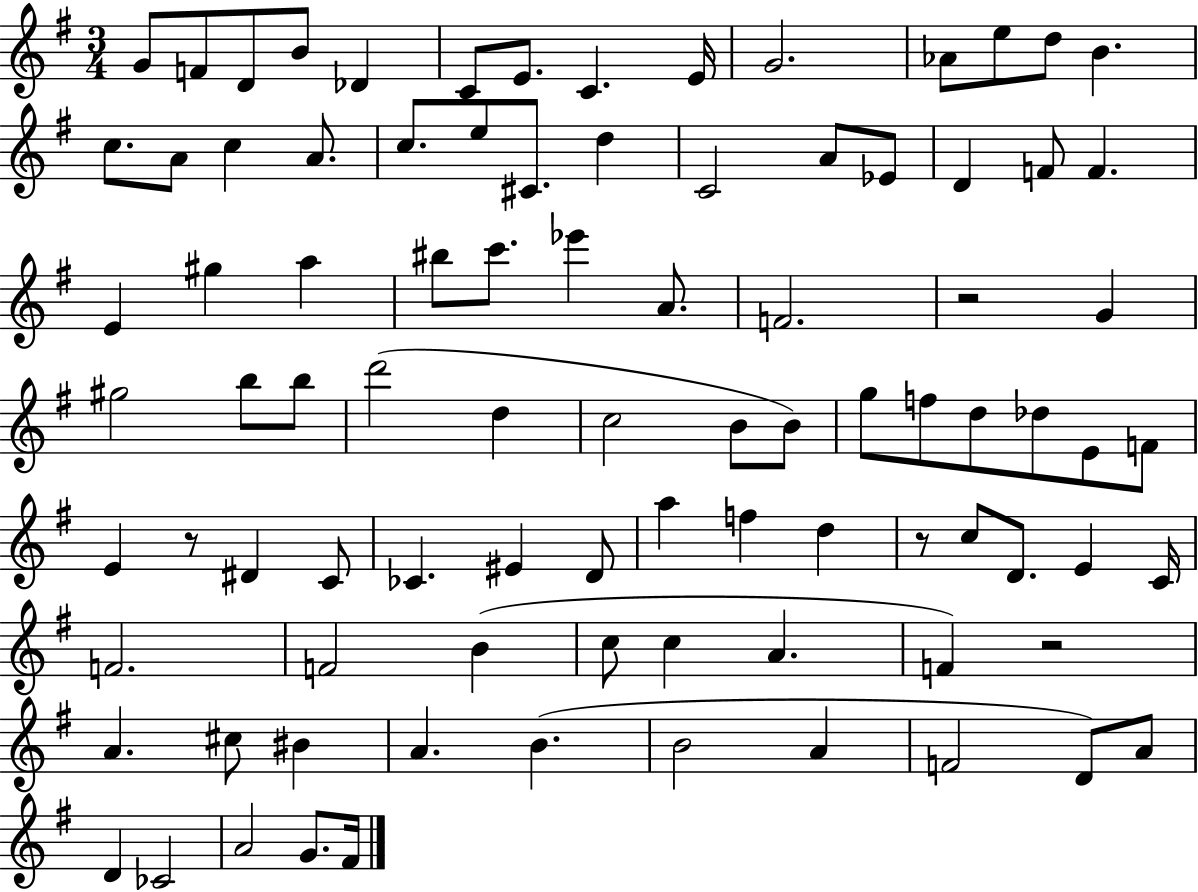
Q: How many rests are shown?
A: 4